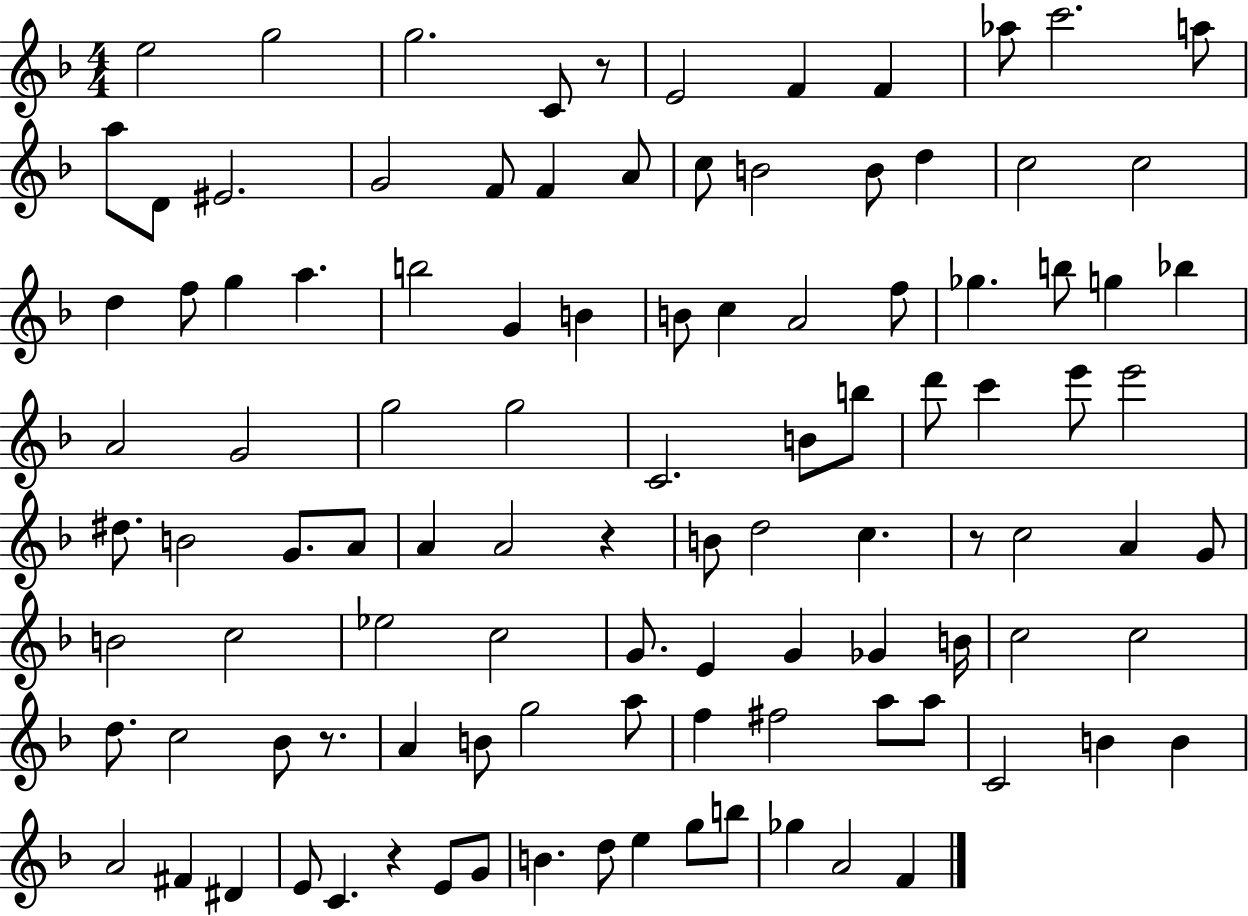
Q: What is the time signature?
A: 4/4